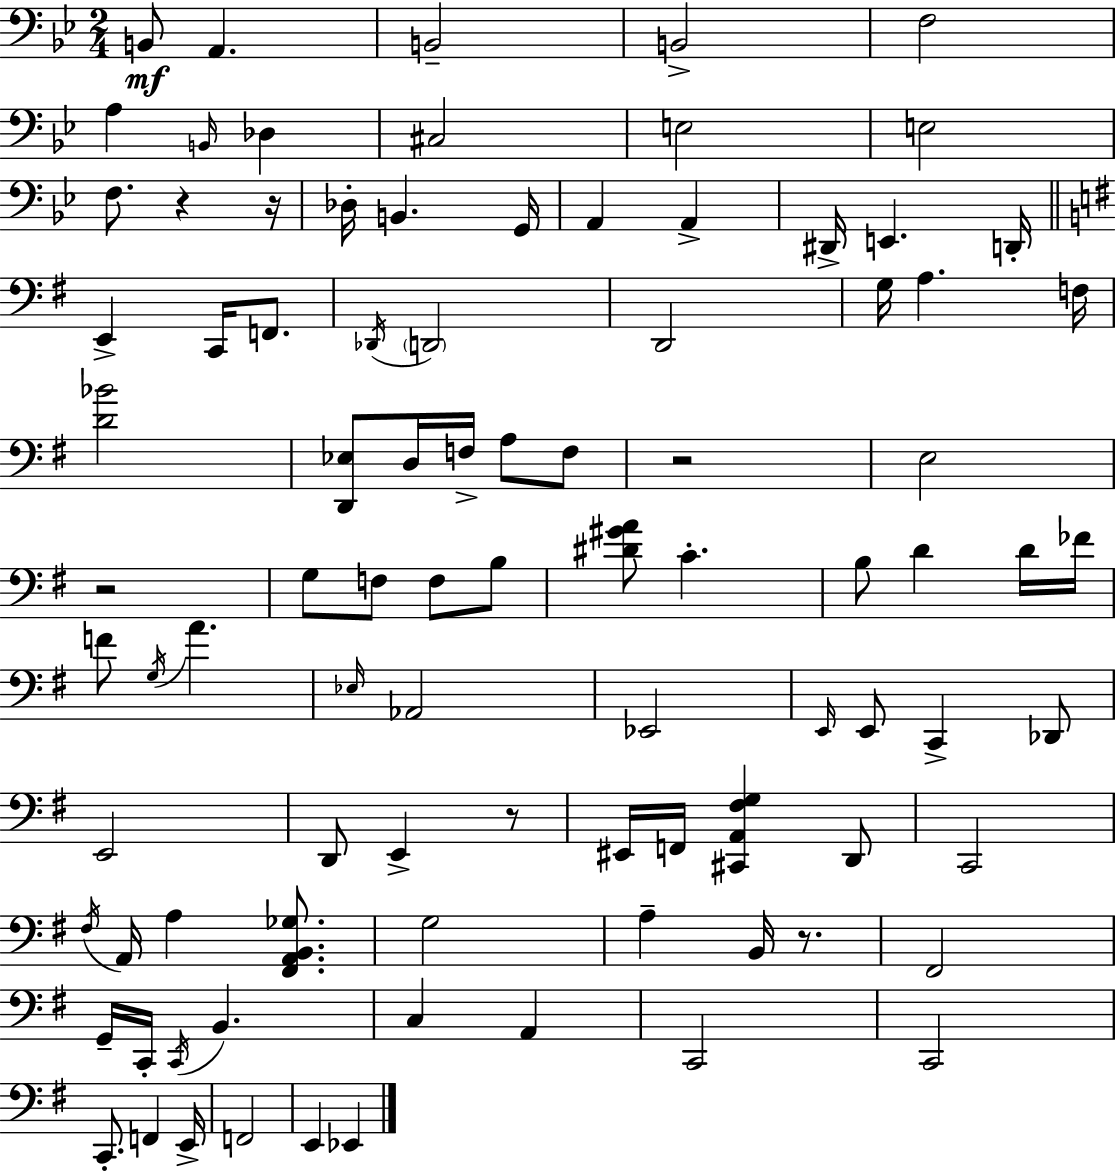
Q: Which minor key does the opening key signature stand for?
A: G minor